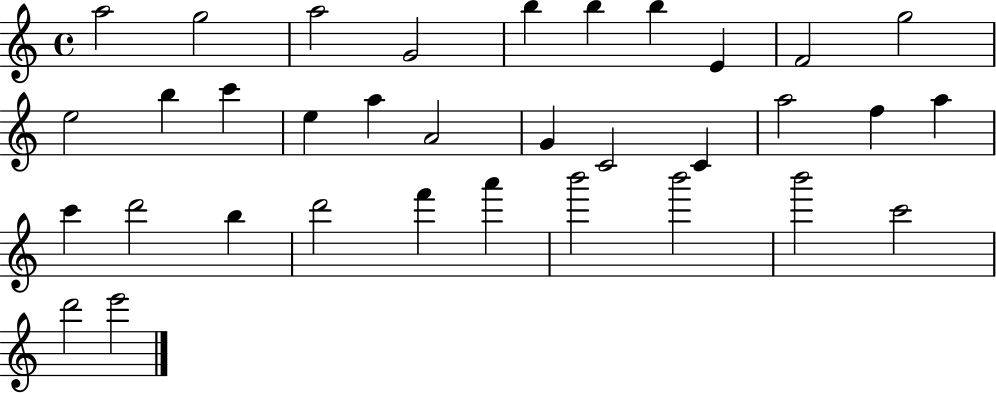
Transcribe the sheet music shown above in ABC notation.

X:1
T:
M:C
L:1/8
K:C
a4 g4 | a4 G4 | b2 b2 b2 E2 | F4 g4 |
e4 b2 c'2 | e2 a2 A4 | G2 C4 C2 | a4 f2 a2 |
c'2 d'4 b2 | d'4 f'2 a'2 | b'4 b'4 | b'4 c'4 |
d'4 e'4 |]